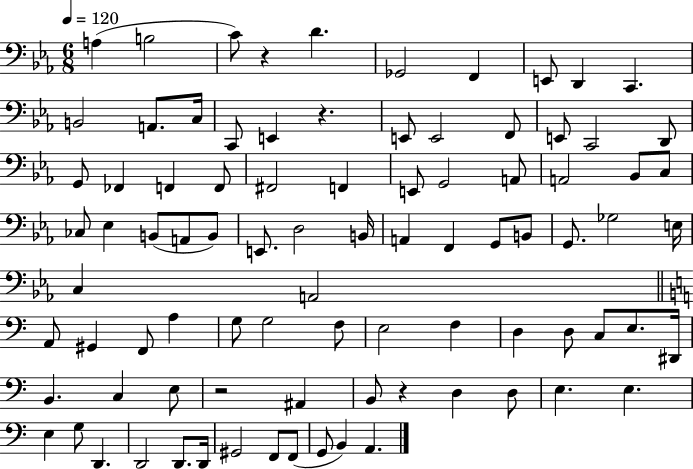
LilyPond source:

{
  \clef bass
  \numericTimeSignature
  \time 6/8
  \key ees \major
  \tempo 4 = 120
  a4( b2 | c'8) r4 d'4. | ges,2 f,4 | e,8 d,4 c,4. | \break b,2 a,8. c16 | c,8 e,4 r4. | e,8 e,2 f,8 | e,8 c,2 d,8 | \break g,8 fes,4 f,4 f,8 | fis,2 f,4 | e,8 g,2 a,8 | a,2 bes,8 c8 | \break ces8 ees4 b,8( a,8 b,8) | e,8. d2 b,16 | a,4 f,4 g,8 b,8 | g,8. ges2 e16 | \break c4 a,2 | \bar "||" \break \key c \major a,8 gis,4 f,8 a4 | g8 g2 f8 | e2 f4 | d4 d8 c8 e8. dis,16 | \break b,4. c4 e8 | r2 ais,4 | b,8 r4 d4 d8 | e4. e4. | \break e4 g8 d,4. | d,2 d,8. d,16 | gis,2 f,8 f,8( | g,8 b,4) a,4. | \break \bar "|."
}